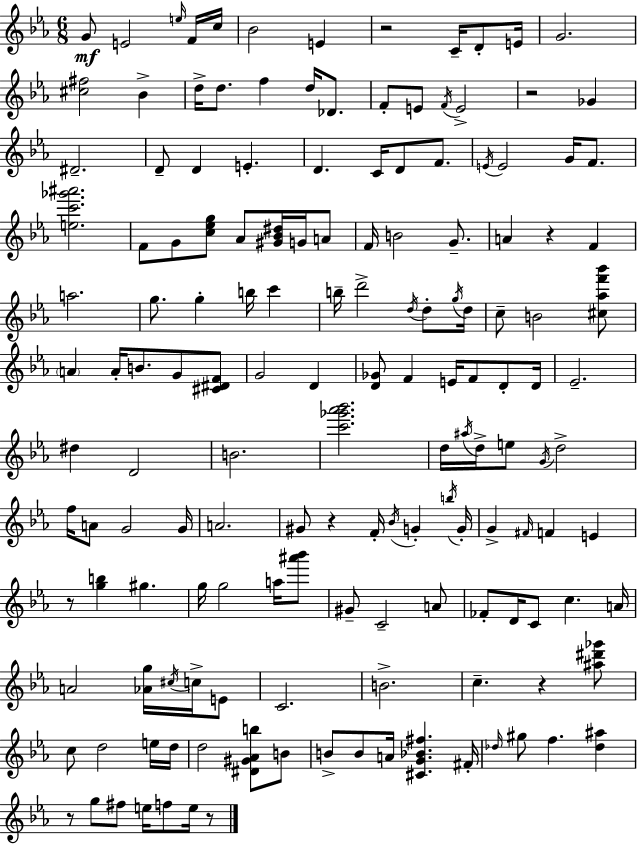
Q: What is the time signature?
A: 6/8